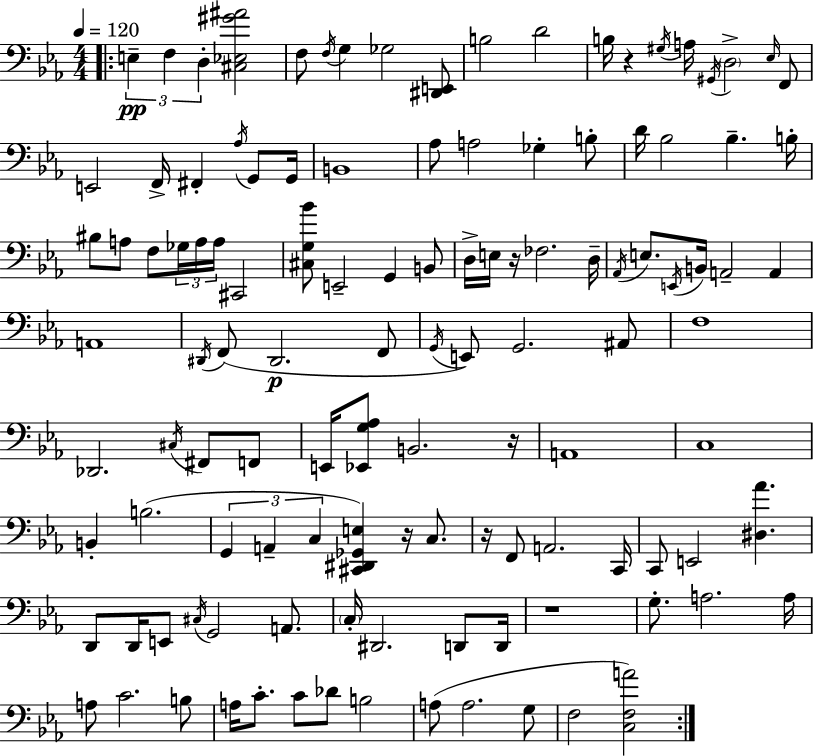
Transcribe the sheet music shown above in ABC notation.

X:1
T:
M:4/4
L:1/8
Q:1/4=120
K:Cm clef=bass
|: (3!pp!!tenuto!=E,2 F,2 .D,2 [^C,_E,^G^A]4 | F, {/F,/2} G,2 _G,4 [^D,,=E,,] | =B,4 D4 | =B,/2 z2 {/^G,/2} =A,/2 {/^G,,/2} !accent!D,4 {E,/2} F,, |
=E,,4 !accent!F,,/2 .^F,,2 {/A,/2} G,, G,,/2 | =B,,8 | A, =A,4 ._G,2 .=B, | D/2 B,4 !tenuto!B,3 .=B,/2 |
^B, =A, F, (3_G,/2 =A,/2 =A,/2 ^C,,4 | [^C,G,B] !tenuto!=E,,4 G,,2 =B,, | !accent!D,/2 =E,/2 z/2 _F,6 !tenuto!D,/2 | {/A,,/2} =E,3/2 {/=E,,/2} =B,,/2 !tenuto!=A,,4 =A,,2 |
=A,,8 | {/^D,,/2} (F,, !p!^D,,6 F,, | {/G,,/2} =E,,) G,,6 ^A,, | F,8 |
_D,,6 {/^C,/2} ^F,, =F,, | =E,,/2 [_E,,G,A,] =B,,6 z/2 | =A,,8 | C,8 |
.=B,,2 (=B,6 | (3G,,2 !tenuto!=A,,2 C,2 [^C,,^D,,_G,,=E,]2) z/2 =C,3/2 | z/2 F,, =A,,6 C,,/2 | C,, =E,,4 [^D,A]3 |
D,, D,,/2 =E,, {/^C,/2} G,,4 =A,,3/2 | .C,/2 ^D,,6 =D,, =D,,/2 | z8 | .G,3/2 =A,6 =A,/2 |
=A, C6 =B, | =A,/2 .C3/2 C _D =B,4 | (=A, =A,6 G, | F,4 [C,F,=A]4) :|